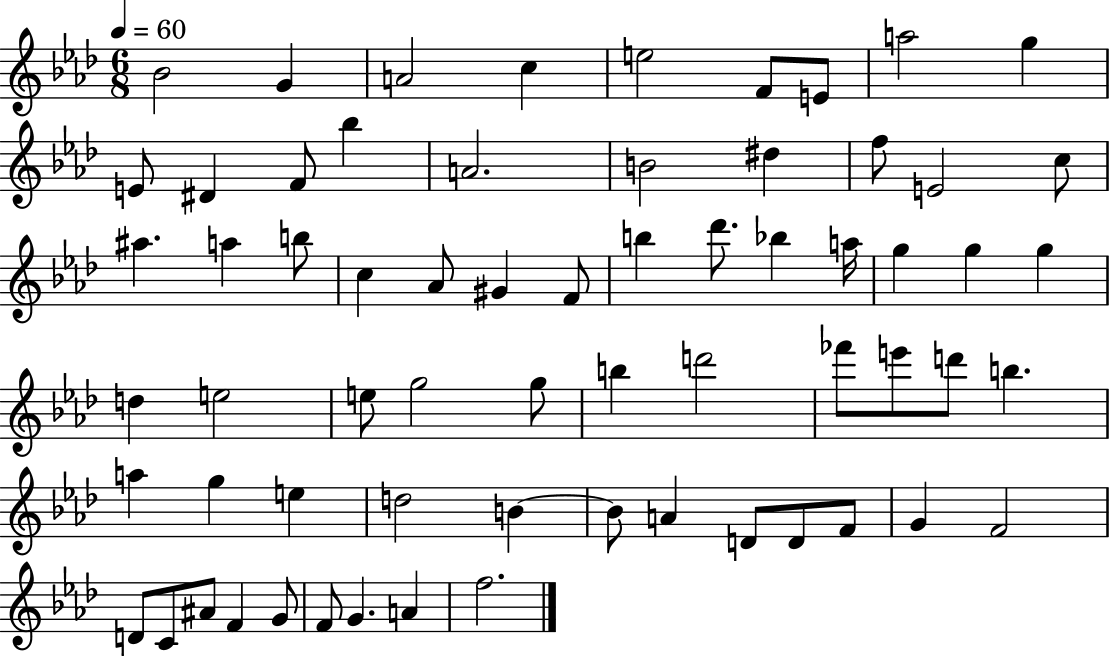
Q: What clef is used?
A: treble